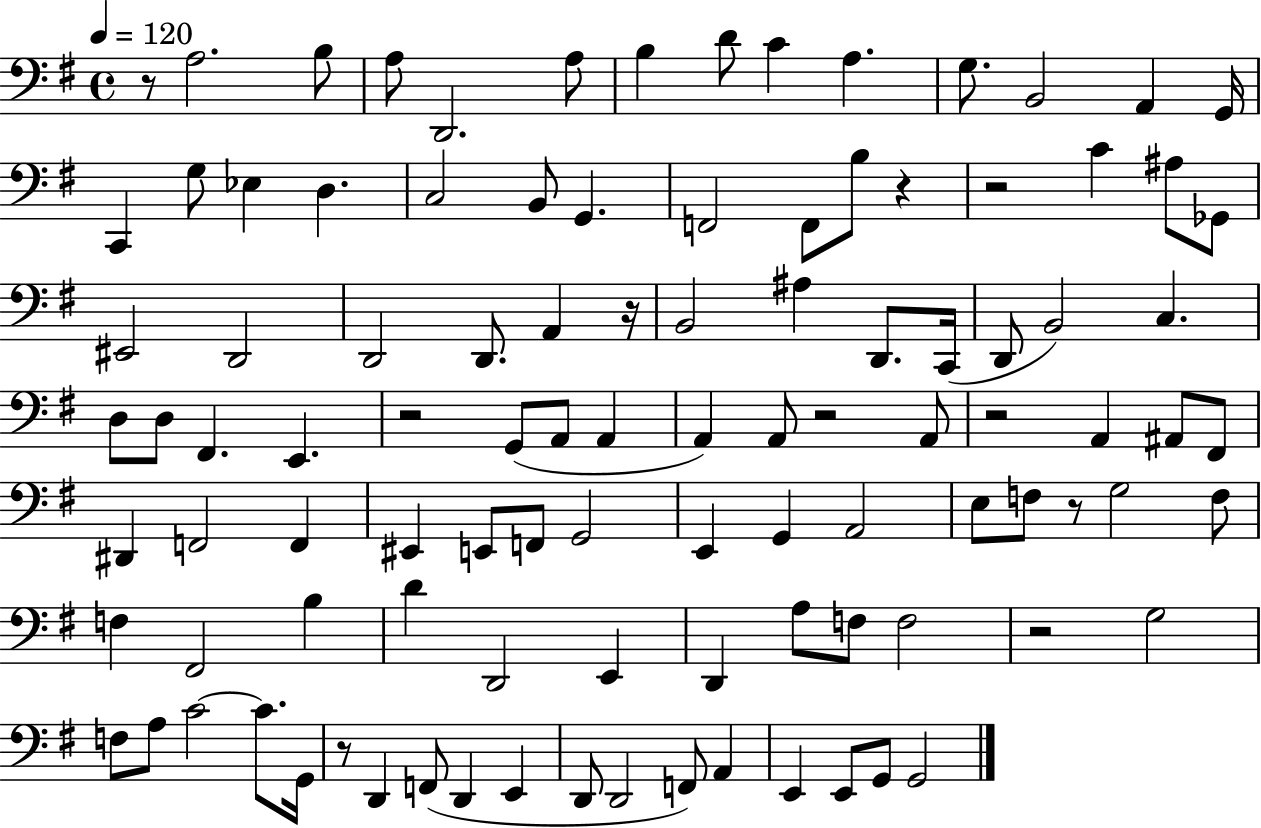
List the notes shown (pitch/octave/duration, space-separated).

R/e A3/h. B3/e A3/e D2/h. A3/e B3/q D4/e C4/q A3/q. G3/e. B2/h A2/q G2/s C2/q G3/e Eb3/q D3/q. C3/h B2/e G2/q. F2/h F2/e B3/e R/q R/h C4/q A#3/e Gb2/e E#2/h D2/h D2/h D2/e. A2/q R/s B2/h A#3/q D2/e. C2/s D2/e B2/h C3/q. D3/e D3/e F#2/q. E2/q. R/h G2/e A2/e A2/q A2/q A2/e R/h A2/e R/h A2/q A#2/e F#2/e D#2/q F2/h F2/q E#2/q E2/e F2/e G2/h E2/q G2/q A2/h E3/e F3/e R/e G3/h F3/e F3/q F#2/h B3/q D4/q D2/h E2/q D2/q A3/e F3/e F3/h R/h G3/h F3/e A3/e C4/h C4/e. G2/s R/e D2/q F2/e D2/q E2/q D2/e D2/h F2/e A2/q E2/q E2/e G2/e G2/h